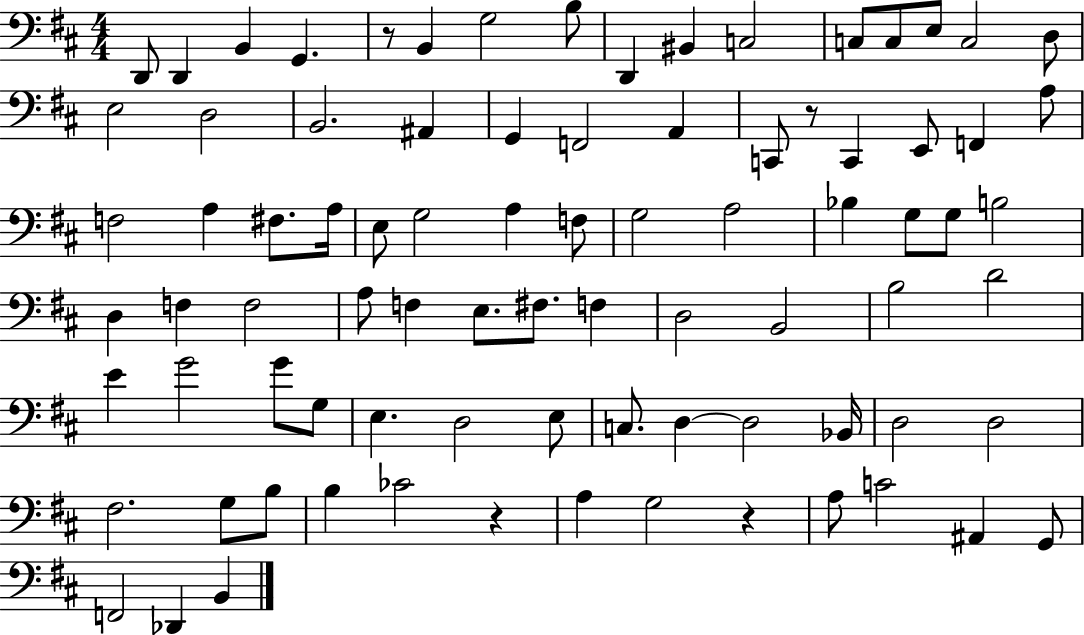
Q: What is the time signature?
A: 4/4